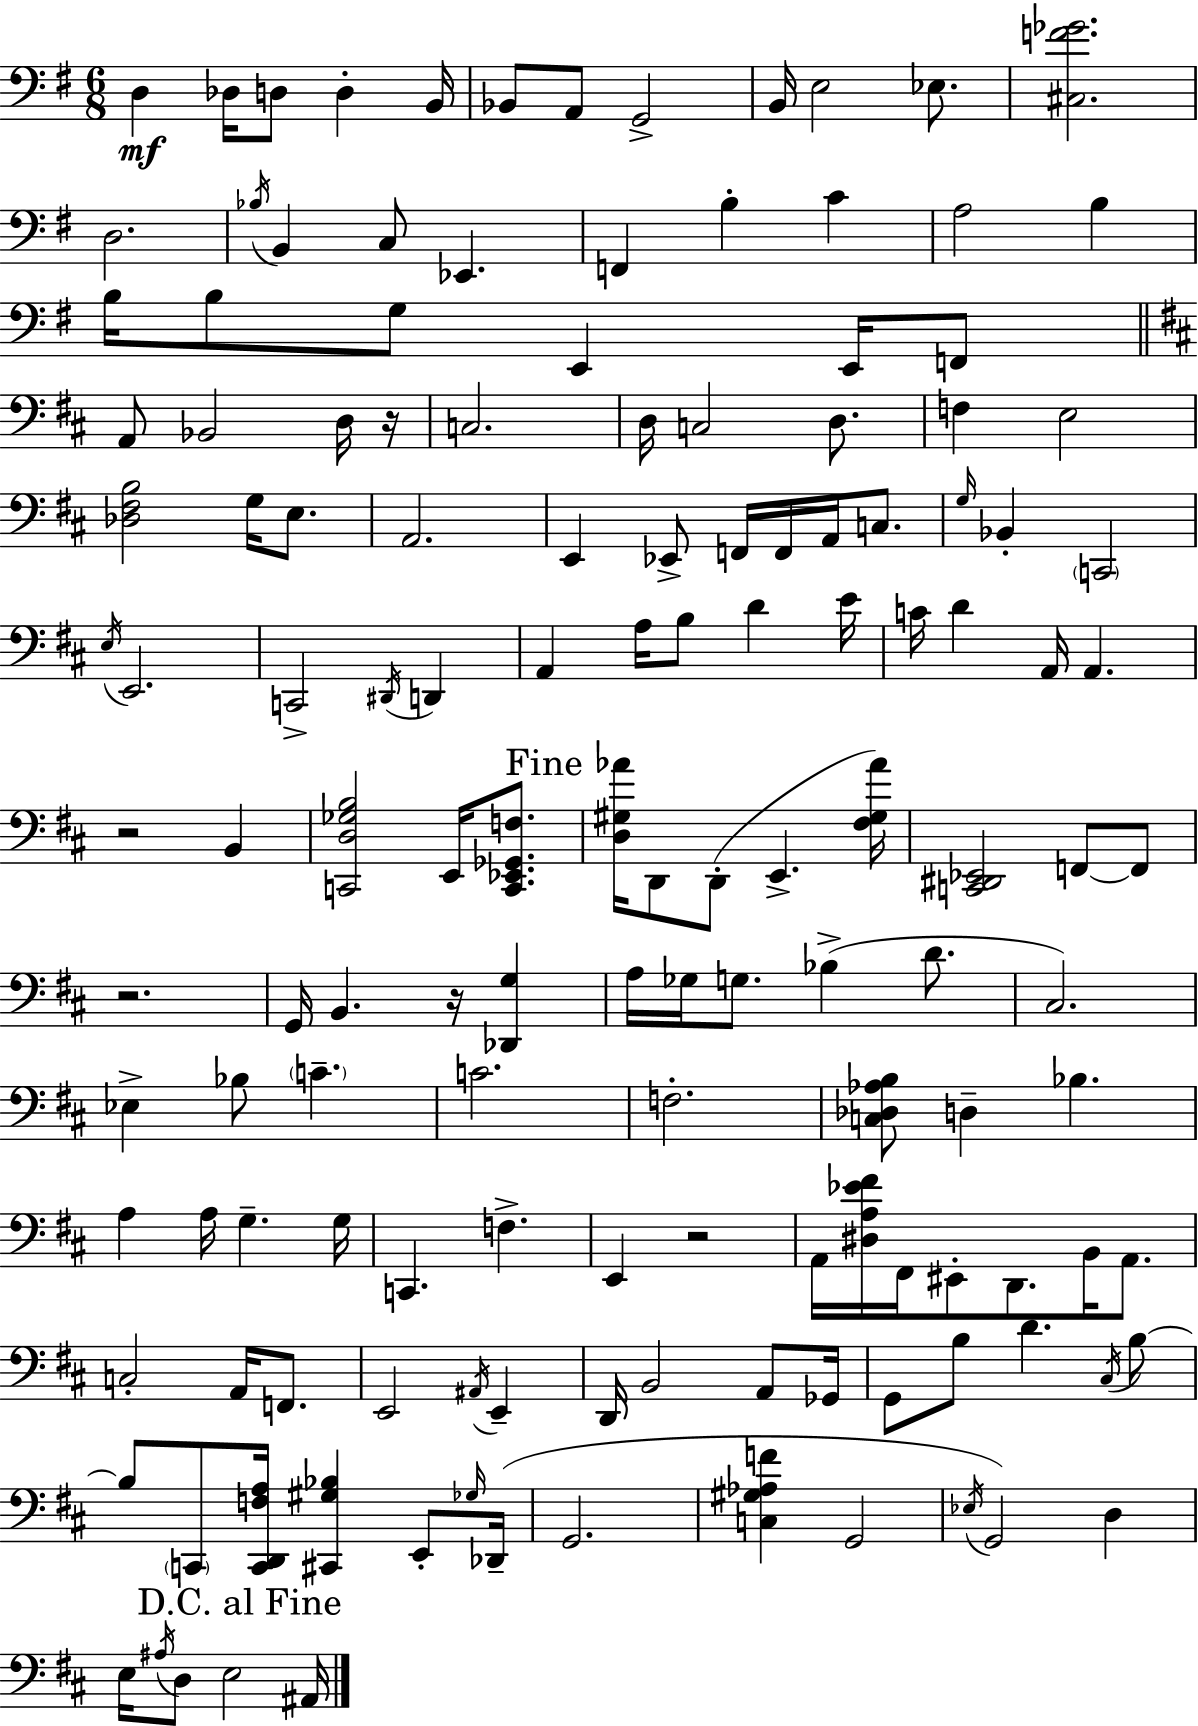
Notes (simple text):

D3/q Db3/s D3/e D3/q B2/s Bb2/e A2/e G2/h B2/s E3/h Eb3/e. [C#3,F4,Gb4]/h. D3/h. {Bb3/s} B2/q C3/e Eb2/q. F2/q B3/q C4/q A3/h B3/q B3/s B3/e G3/e E2/q E2/s F2/e A2/e Bb2/h D3/s R/s C3/h. D3/s C3/h D3/e. F3/q E3/h [Db3,F#3,B3]/h G3/s E3/e. A2/h. E2/q Eb2/e F2/s F2/s A2/s C3/e. {G3/s} Bb2/q C2/h {E3/s} E2/h. C2/h {D#2/s} D2/q A2/q A3/s B3/e D4/q E4/s C4/s D4/q A2/s A2/q. R/h B2/q [C2,D3,Gb3,B3]/h E2/s [C2,Eb2,Gb2,F3]/e. [D3,G#3,Ab4]/s D2/e D2/e E2/q. [F#3,G#3,Ab4]/s [C2,D#2,Eb2]/h F2/e F2/e R/h. G2/s B2/q. R/s [Db2,G3]/q A3/s Gb3/s G3/e. Bb3/q D4/e. C#3/h. Eb3/q Bb3/e C4/q. C4/h. F3/h. [C3,Db3,Ab3,B3]/e D3/q Bb3/q. A3/q A3/s G3/q. G3/s C2/q. F3/q. E2/q R/h A2/s [D#3,A3,Eb4,F#4]/s F#2/s E#2/e D2/e. B2/s A2/e. C3/h A2/s F2/e. E2/h {A#2/s} E2/q D2/s B2/h A2/e Gb2/s G2/e B3/e D4/q. {C#3/s} B3/e B3/e C2/e [C2,D2,F3,A3]/s [C#2,G#3,Bb3]/q E2/e {Gb3/s} Db2/s G2/h. [C3,G#3,Ab3,F4]/q G2/h {Eb3/s} G2/h D3/q E3/s {A#3/s} D3/e E3/h A#2/s